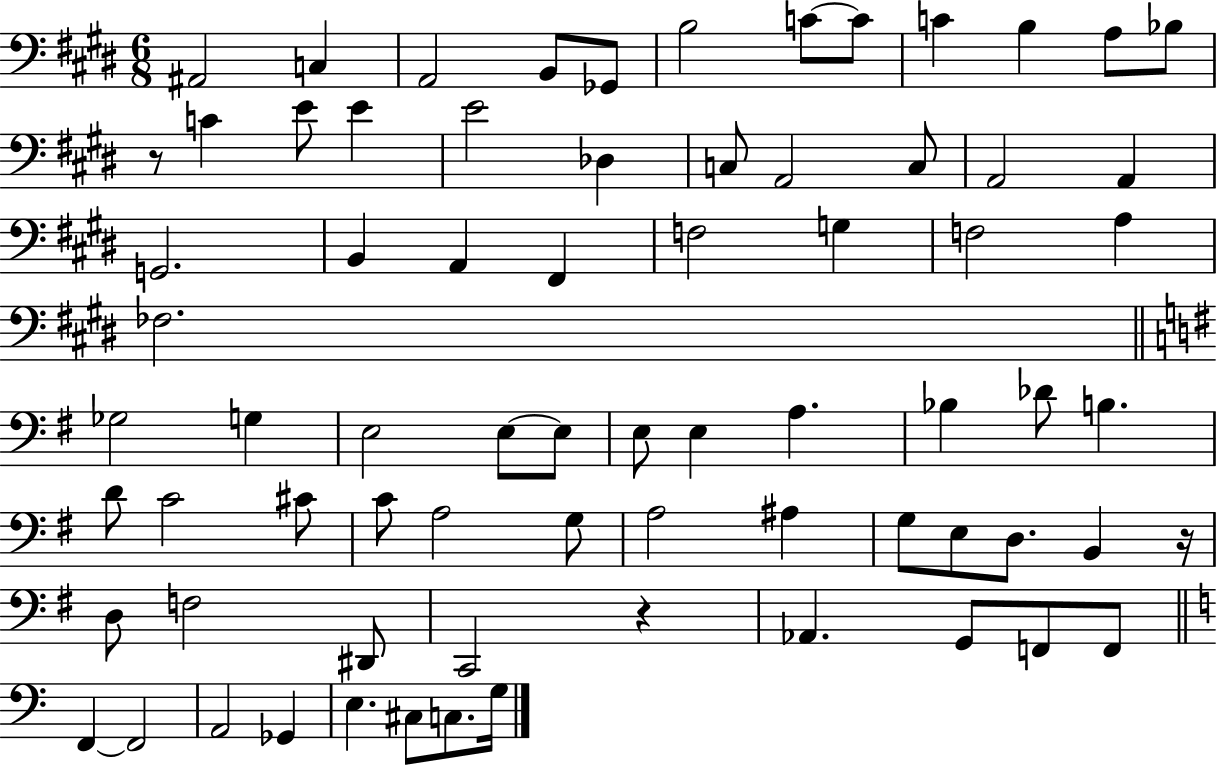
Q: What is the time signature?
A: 6/8